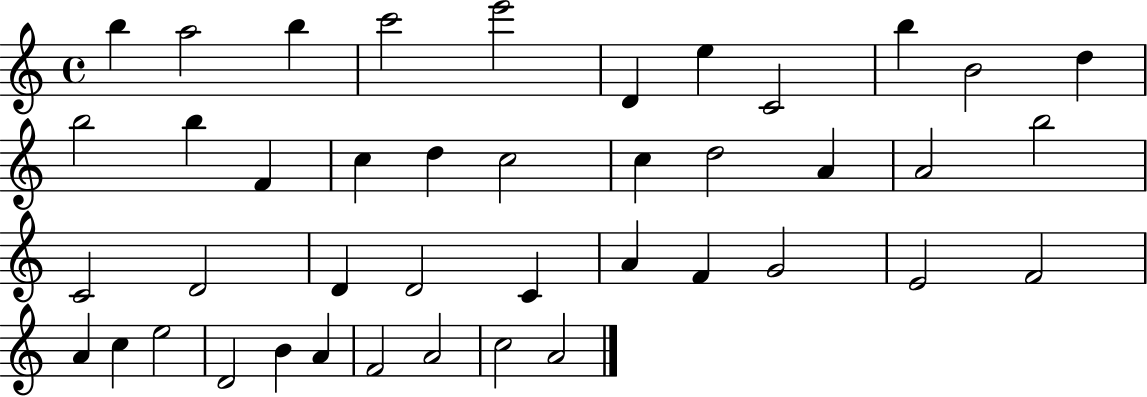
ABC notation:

X:1
T:
M:C
L:1/8
K:C
b2 a4 b2 | c'4 e'4 | D2 e2 C4 | b2 B4 d2 |
b4 b2 F2 | c2 d2 c4 | c2 d4 A2 | A4 b4 |
C4 D4 | D2 D4 C2 | A2 F2 G4 | E4 F4 |
A2 c2 e4 | D4 B2 A2 | F4 A4 | c4 A4 |]